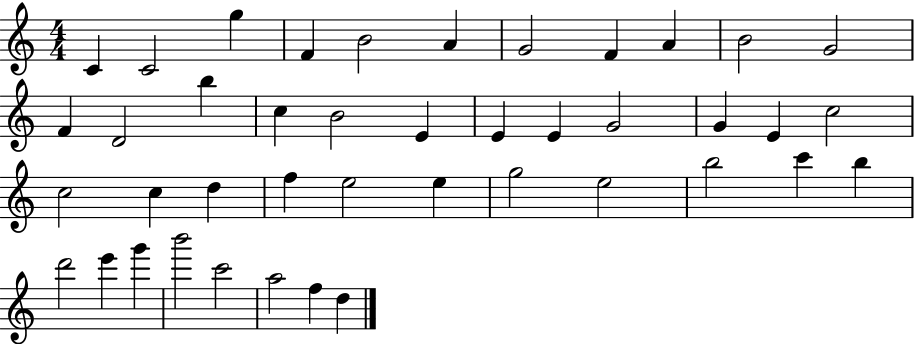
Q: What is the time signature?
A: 4/4